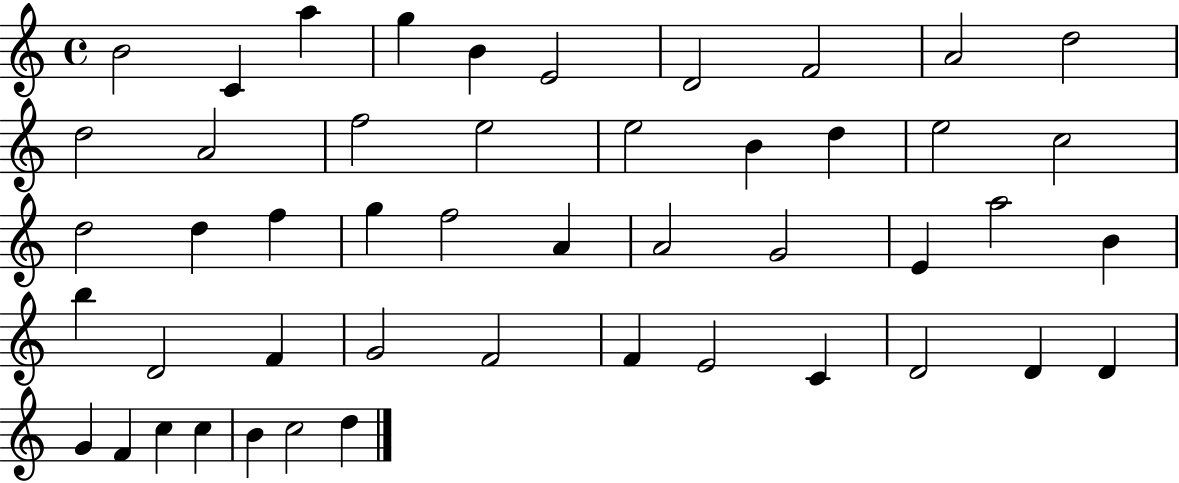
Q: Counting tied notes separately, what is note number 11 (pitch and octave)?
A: D5